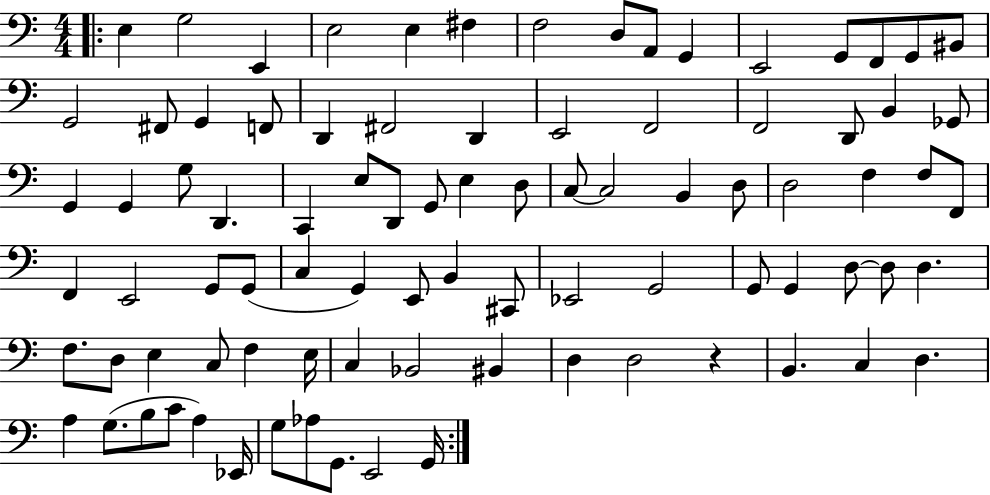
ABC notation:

X:1
T:
M:4/4
L:1/8
K:C clef=bass
|: E,2 G,4 E,,2 | E,4 E,2 ^F,2 | F,4 D, A,, G,,2 | E,,4 G,, F,, G,, ^B,, |
G,,4 ^F,, G,,2 =F,, | D,,2 ^F,,4 D,,2 | E,,4 F,,4 | F,,4 D,, B,,2 _G,, |
G,,2 G,,2 G, D,,3 | C,,2 E, D,, G,, E,2 D, | C,- C,4 B,,2 D, | D,4 F,2 F, F,, |
F,,2 E,,4 G,, (G,, | C,2 G,,2) E,, B,,2 ^C,, | _E,,4 G,,4 | G,, G,,2 D,- D, D,3 |
F,3/2 D, E,2 C, F,2 E,/2 | C,2 _B,,4 ^B,,2 | D,2 D,4 z2 | B,,3 C,2 D,3 |
A,2 (G,3/2 B, C A,2) _E,,/2 | G, _A, G,,3/2 E,,4 G,,/2 :|